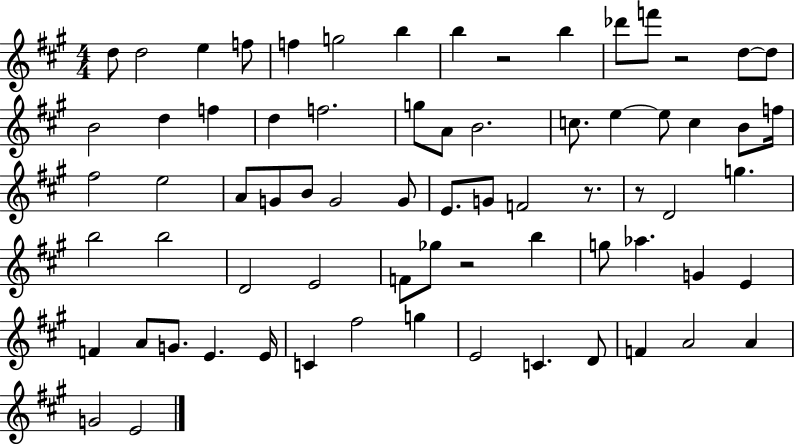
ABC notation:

X:1
T:
M:4/4
L:1/8
K:A
d d4 e2 =f | =f2 =g4 b2 | b2 z4 b2 | _d' =f' z4 =d- =d |
B4 d2 =f2 | d2 =f6 | =g A B6 | =c3/2 e2- e =c2 B =f/2 |
f4 e4 | A =G B =G4 =G | E3/2 =G =F4 z3/2 | z D4 =g3 |
b4 b4 | D4 E4 | =F _g z4 b2 | =g _a3 =G2 E2 |
=F2 A =G3/2 E3 E/2 | =C2 f4 =g2 | E4 =C3 D | =F2 A4 A2 |
=G4 E4 |]